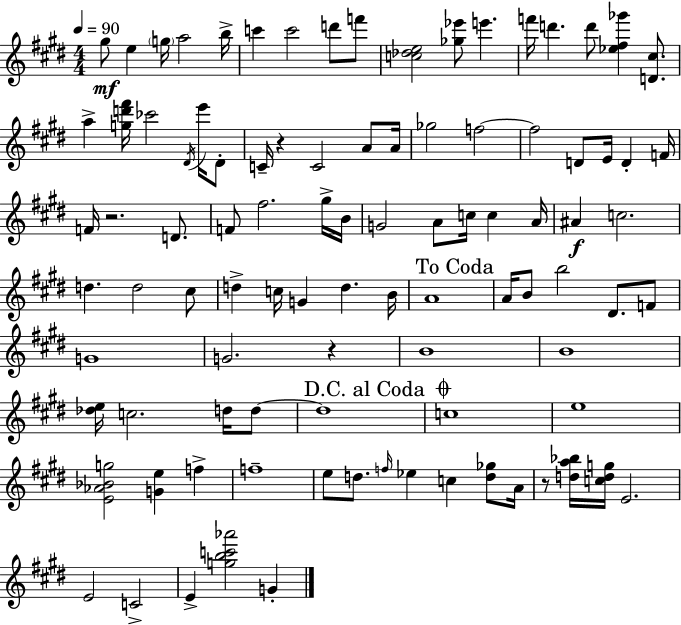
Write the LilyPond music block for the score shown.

{
  \clef treble
  \numericTimeSignature
  \time 4/4
  \key e \major
  \tempo 4 = 90
  gis''8\mf e''4 \parenthesize g''16 a''2 b''16-> | c'''4 c'''2 d'''8 f'''8 | <c'' des'' e''>2 <ges'' ees'''>8 e'''4. | f'''16 d'''4. d'''8 <ees'' fis'' ges'''>4 <d' cis''>8. | \break a''4-> <g'' d''' fis'''>16 ces'''2 \acciaccatura { dis'16 } e'''16 dis'8-. | c'16-- r4 c'2 a'8 a'16 | ges''2 f''2~ | f''2 d'8 e'16 d'4-. f'16 | \break f'16 r2. d'8. | f'8 fis''2. gis''16-> b'16 | g'2 a'8 c''16 c''4 a'16 | ais'4\f c''2. | \break d''4. d''2 cis''8 | d''4-> c''16 g'4 d''4. b'16 | a'1 | \once \override Score.RehearsalMark.break-visibility = #begin-of-line-invisible \once \override Score.RehearsalMark.self-alignment-X = #RIGHT \mark "To Coda" a'16 b'8 b''2 dis'8. f'8 | \break g'1 | g'2. r4 | b'1 | b'1 | \break <des'' e''>16 c''2. d''16 d''8~ | d''1 | \once \override Score.RehearsalMark.break-visibility = #begin-of-line-invisible \once \override Score.RehearsalMark.self-alignment-X = #RIGHT \mark "D.C. al Coda" <>^\markup { \musicglyph "scripts.coda" } c''1 | e''1 | \break <e' aes' bes' g''>2 <g' e''>4 f''4-> | f''1-- | e''8 d''8. \grace { f''16 } ees''4 c''4 <d'' ges''>8 a'16 | r8 <d'' a'' bes''>16 <c'' d'' g''>16 e'2. | \break e'2 c'2-> | e'4-> <g'' b'' c''' aes'''>2 g'4-. | \bar "|."
}